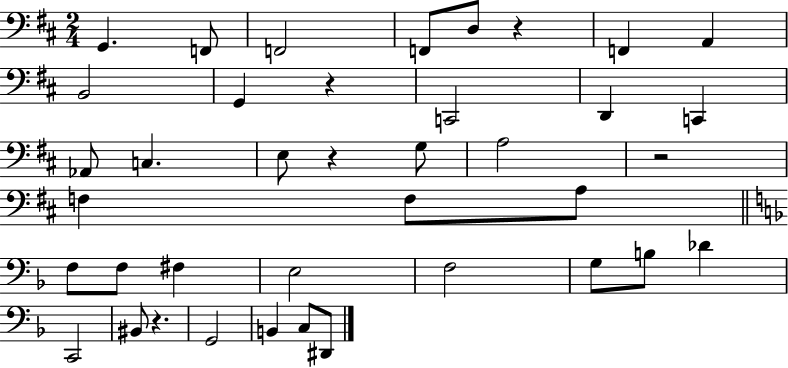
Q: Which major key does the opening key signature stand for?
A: D major